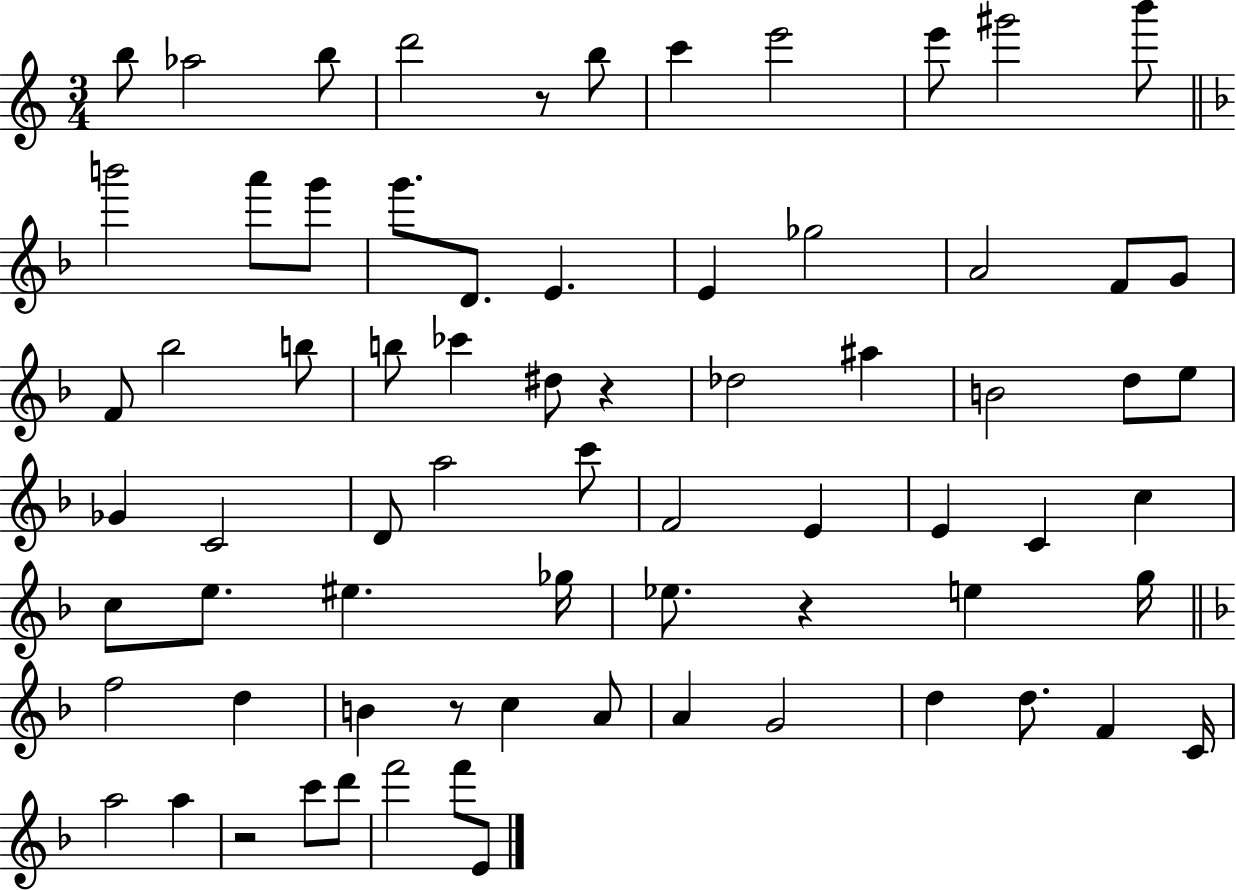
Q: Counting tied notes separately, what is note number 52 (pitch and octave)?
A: B4